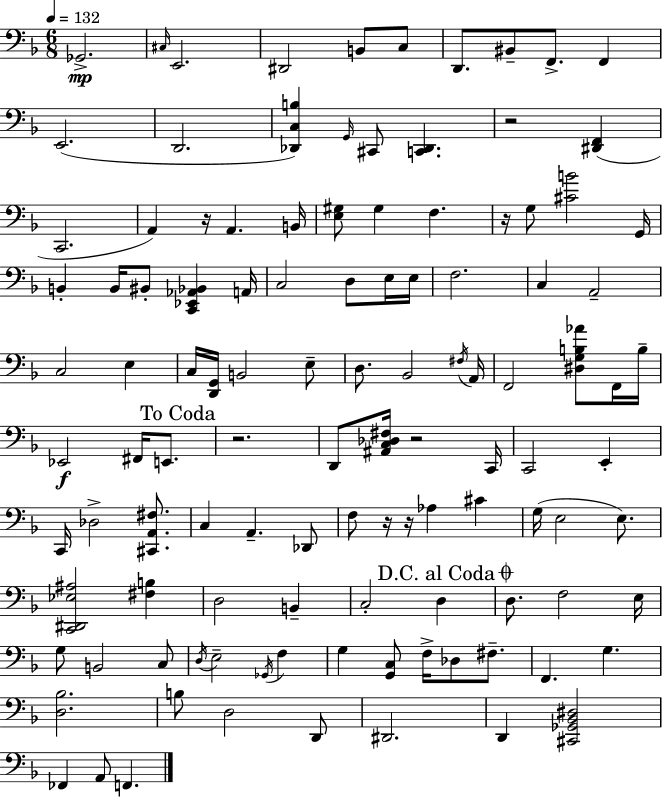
X:1
T:
M:6/8
L:1/8
Q:1/4=132
K:Dm clef=bass
!mp!!accent!_G,,6 | {^C,/2} E,,6 | ^D,,4 =B,, C, | D,,3/2 !tenuto!^B,, !accent!F,,3/2 F,,2 |
(E,,6 | D,,6 | [_D,,C,=B,]2) {G,,/2} ^C,, [=C,,_D,,]3 | z4 ([^D,,F,,]2 |
C,,6 | A,,2) z/2 A,,3 =B,,/2 | [E,^G,] ^G,2 F,3 | z/2 G, [^C=B]4 G,,/2 |
.=B,,2 =B,,/2 .^B,, [C,,_E,,_A,,_B,,]2 =A,,/2 | C,4 D, E,/2 E,/2 | F,6 | C,2 !tenuto!A,,4 |
C,4 E,2 | C,/2 [D,,G,,]/2 =B,,4 !tenuto!E, | D,3/2 B,,4 {/^F,/2} A,,/2 | F,,4 [^D,G,=B,_A] F,,/2 !tenuto!=B,/2 |
!f!_E,,4 ^F,,/2 =E,,3/2 "^To Coda"| z6 | D,, [^A,,C,_D,^F,]/2 z4 C,,/2 | C,,4 .E,,2 |
C,,/2 !accent!_D,4 [^C,,A,,^F,]3/2 | C,2 !tenuto!A,,3 _D,, | F, z/2 z/2 _A,2 ^C2 | (G,/2 E,4 E,3/2) |
[C,,^D,,_E,^A,]4 [^F,=B,]2 | D,4 !tenuto!=B,,2 | .C,4 D,2 "^D.C. al Coda"| !coda!D,3/2 F,4 E,/2 |
G, =B,,4 C, | {/D,/2} !tenuto!E,4 {/_G,,/2} F,2 | G,2 [G,,C,] !accent!F,/2 _D, !tenuto!^F,3/2 | F,,3 G,3 |
[D,B,]6 | =B, D,4 D,, | ^D,,6 | D,,2 [^C,,_G,,B,,^D,]4 |
_F,,2 A,, =F,,3 |]